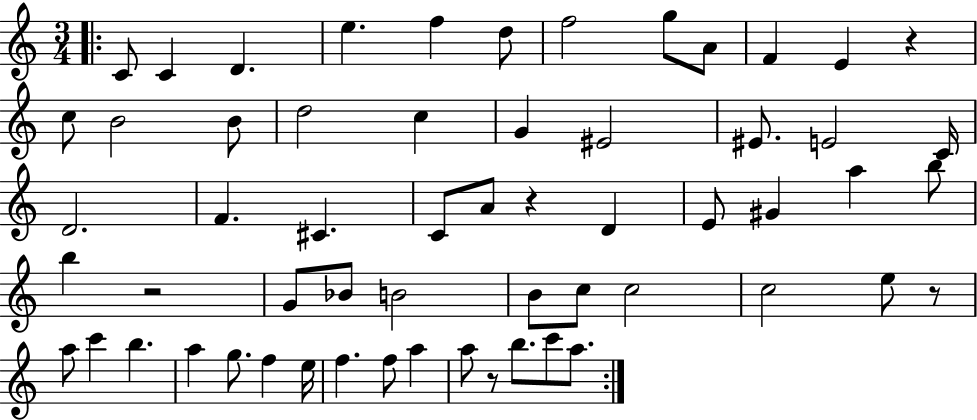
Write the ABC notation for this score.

X:1
T:
M:3/4
L:1/8
K:C
|: C C2 D3 | e3 f2 d | f4 g A | F2 E2 z2 |
c B4 B | d4 c2 | G2 ^E4 | ^E3/2 =E4 C/2 |
D6 | F3 ^C3 | C A z2 D2 | E ^G2 a2 b |
b2 z4 | G _B =B4 | B c c4 | c4 e z |
a c'2 b3 | a2 g3/2 f2 e/2 | f3 f a2 | a z b3/2 c' a3/2 :|